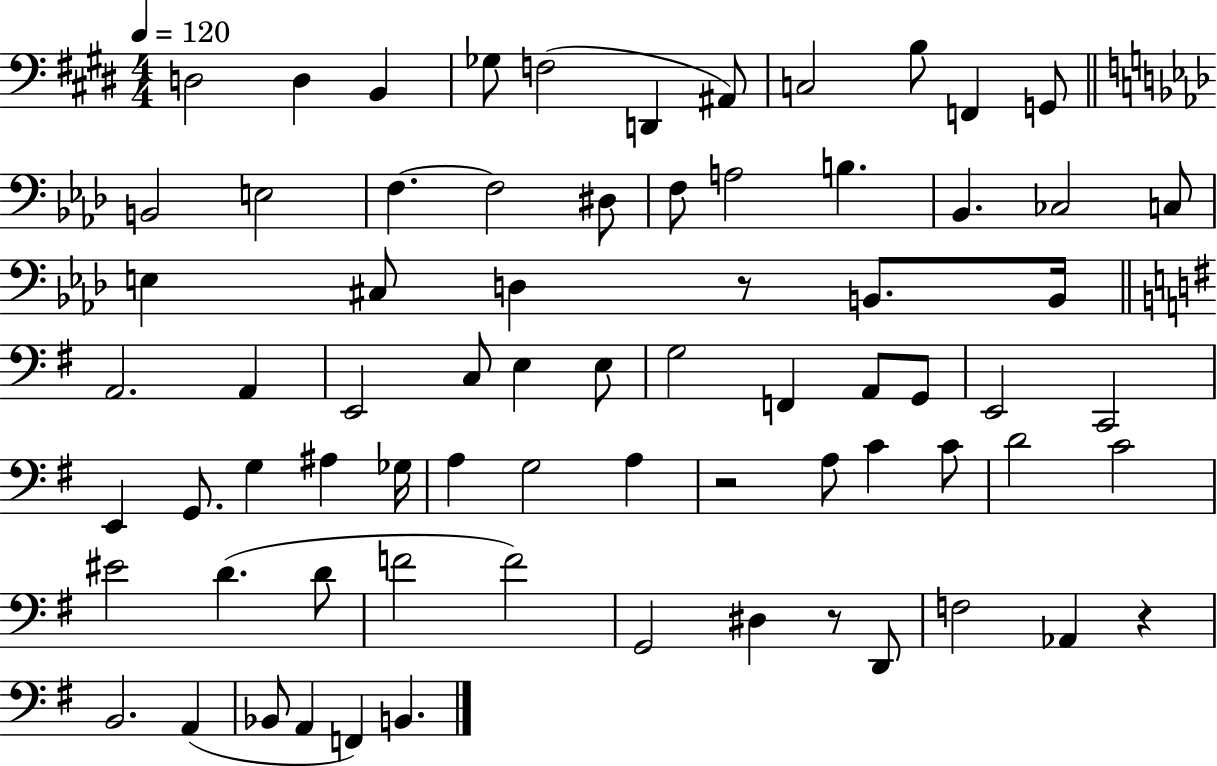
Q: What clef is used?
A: bass